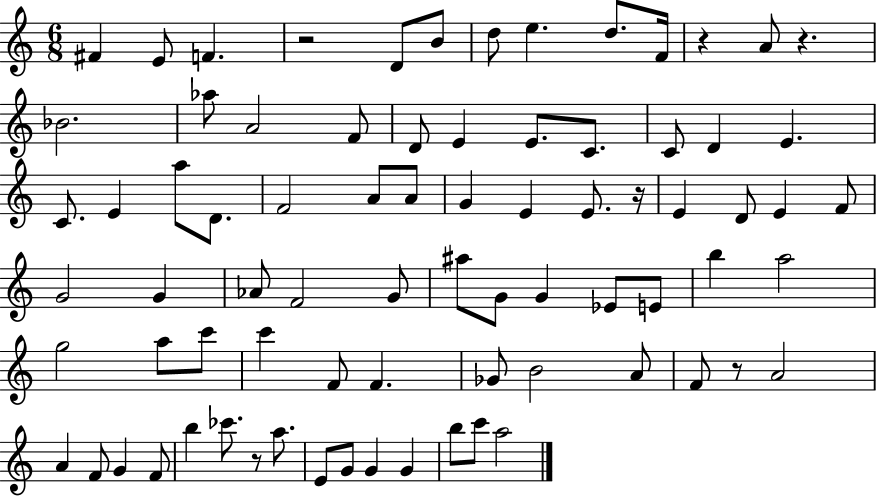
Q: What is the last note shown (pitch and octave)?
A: A5